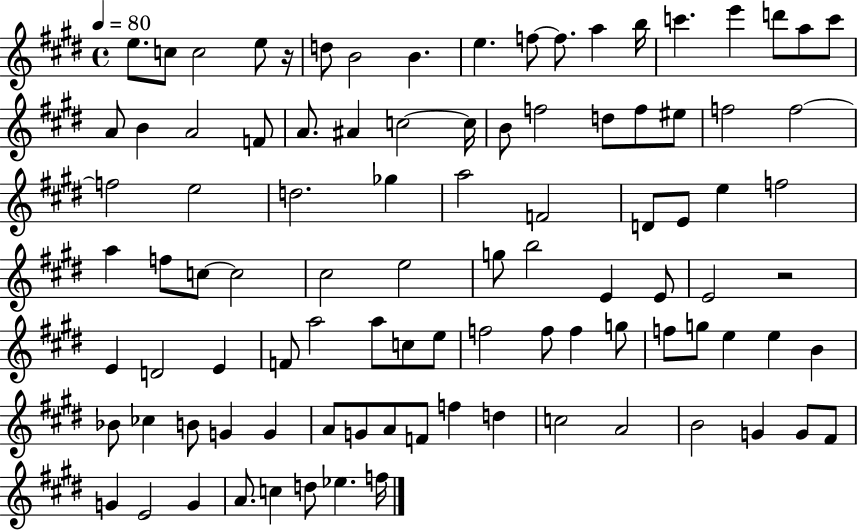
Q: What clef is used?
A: treble